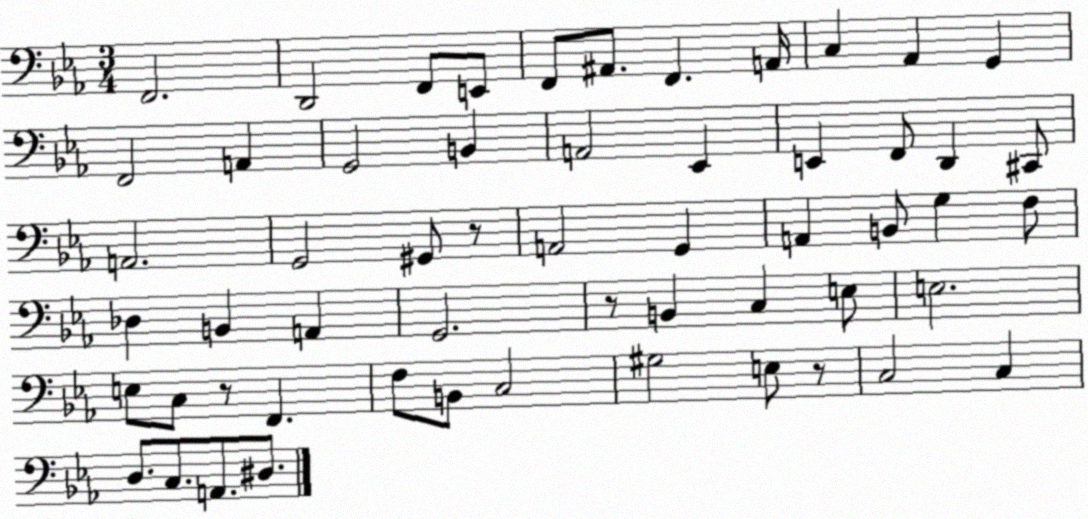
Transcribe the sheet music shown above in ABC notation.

X:1
T:
M:3/4
L:1/8
K:Eb clef=bass
F,,6 | D,,4 F,, =E,, | F,, ^A,,3/2 F,,3 =A,,/2 | C,2 A,,2 G,,2 |
F,,4 =A,,2 | G,,4 =B,,2 | =A,,4 E,,2 | =E,,2 F,, D,,2 ^C,, |
=A,,6 | G,,4 ^G,, z | =A,,4 G,,2 | =A,,2 =B,, G,2 F, |
_D,2 =B,,2 =A,,2 | G,,6 | z =B,,2 C,2 =E, | =E,6 |
=E, C, z F,,3 | F, =B,, C,4 | ^G,4 =E, z | C,4 C,2 |
D,3/2 C,3/2 =A,,3/2 ^D,3/2 |]